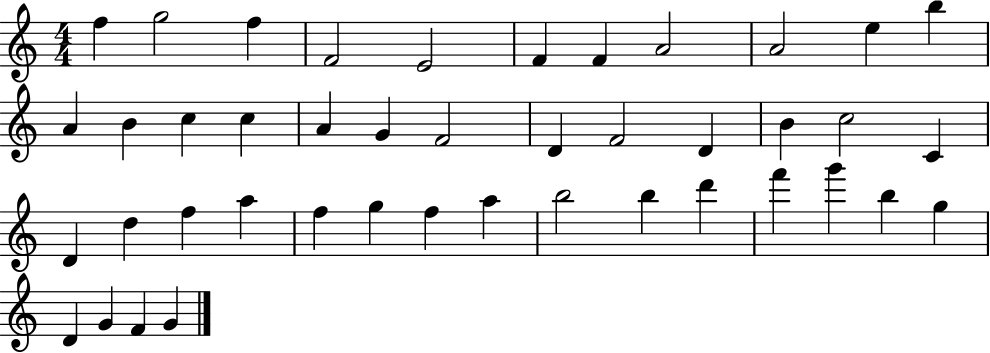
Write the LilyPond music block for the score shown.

{
  \clef treble
  \numericTimeSignature
  \time 4/4
  \key c \major
  f''4 g''2 f''4 | f'2 e'2 | f'4 f'4 a'2 | a'2 e''4 b''4 | \break a'4 b'4 c''4 c''4 | a'4 g'4 f'2 | d'4 f'2 d'4 | b'4 c''2 c'4 | \break d'4 d''4 f''4 a''4 | f''4 g''4 f''4 a''4 | b''2 b''4 d'''4 | f'''4 g'''4 b''4 g''4 | \break d'4 g'4 f'4 g'4 | \bar "|."
}